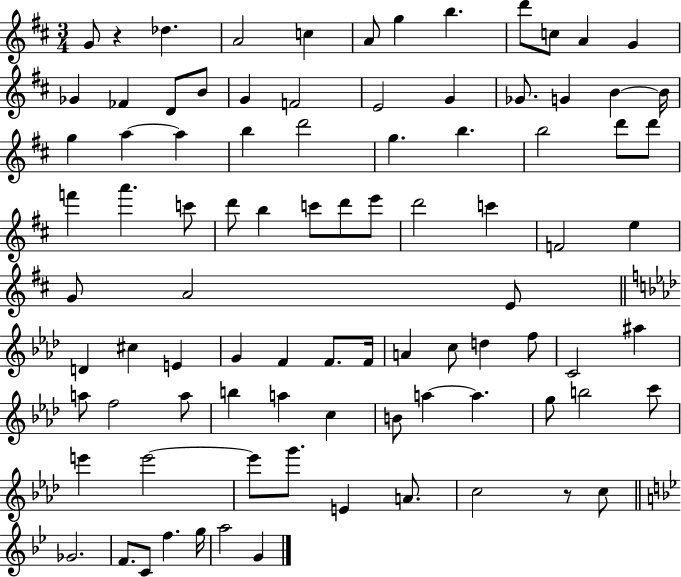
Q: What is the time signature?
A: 3/4